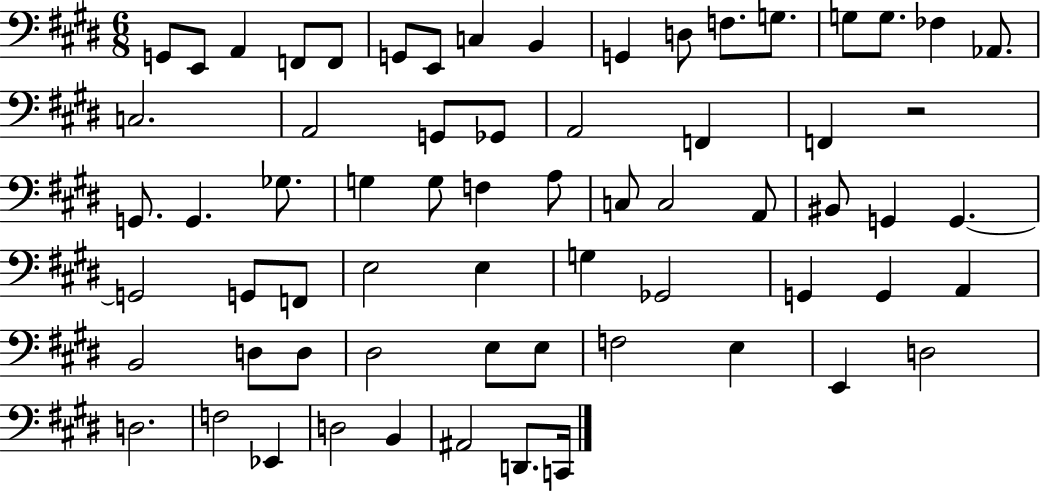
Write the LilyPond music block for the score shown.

{
  \clef bass
  \numericTimeSignature
  \time 6/8
  \key e \major
  g,8 e,8 a,4 f,8 f,8 | g,8 e,8 c4 b,4 | g,4 d8 f8. g8. | g8 g8. fes4 aes,8. | \break c2. | a,2 g,8 ges,8 | a,2 f,4 | f,4 r2 | \break g,8. g,4. ges8. | g4 g8 f4 a8 | c8 c2 a,8 | bis,8 g,4 g,4.~ | \break g,2 g,8 f,8 | e2 e4 | g4 ges,2 | g,4 g,4 a,4 | \break b,2 d8 d8 | dis2 e8 e8 | f2 e4 | e,4 d2 | \break d2. | f2 ees,4 | d2 b,4 | ais,2 d,8. c,16 | \break \bar "|."
}